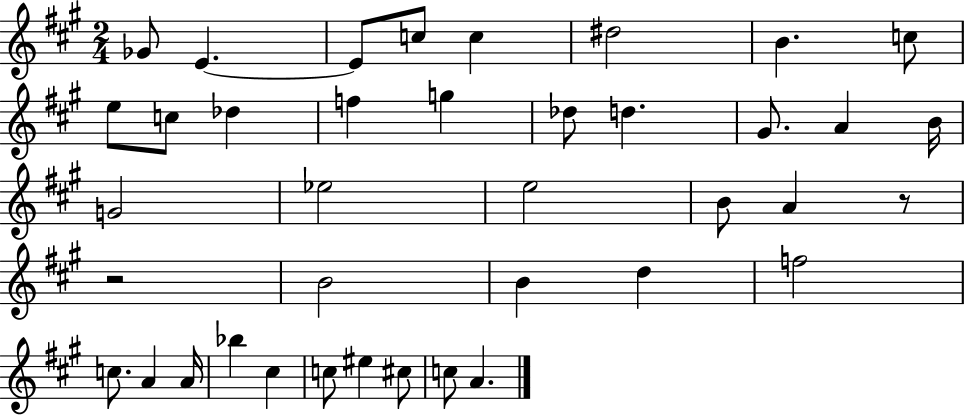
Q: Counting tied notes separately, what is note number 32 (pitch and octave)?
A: C#5